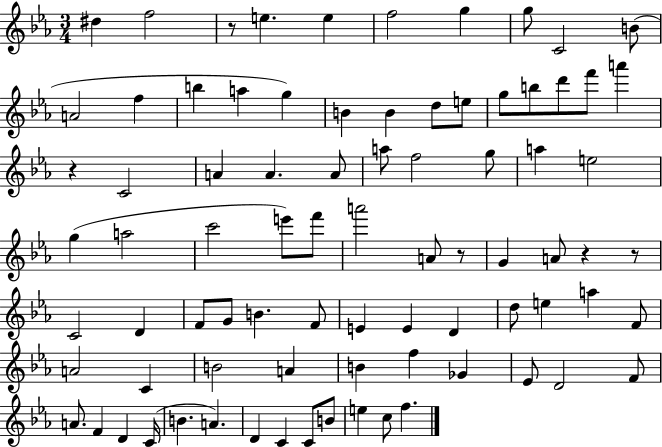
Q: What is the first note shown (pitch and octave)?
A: D#5